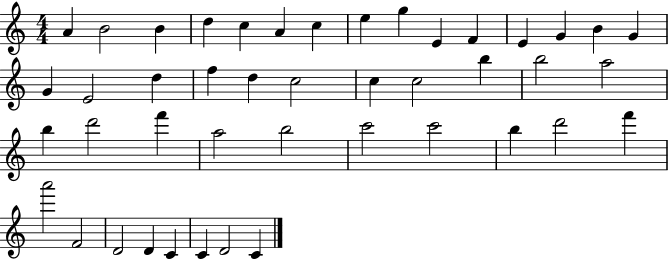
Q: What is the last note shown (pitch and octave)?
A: C4